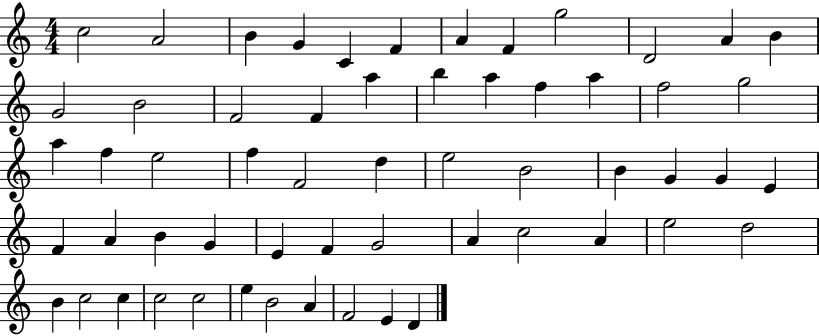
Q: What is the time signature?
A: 4/4